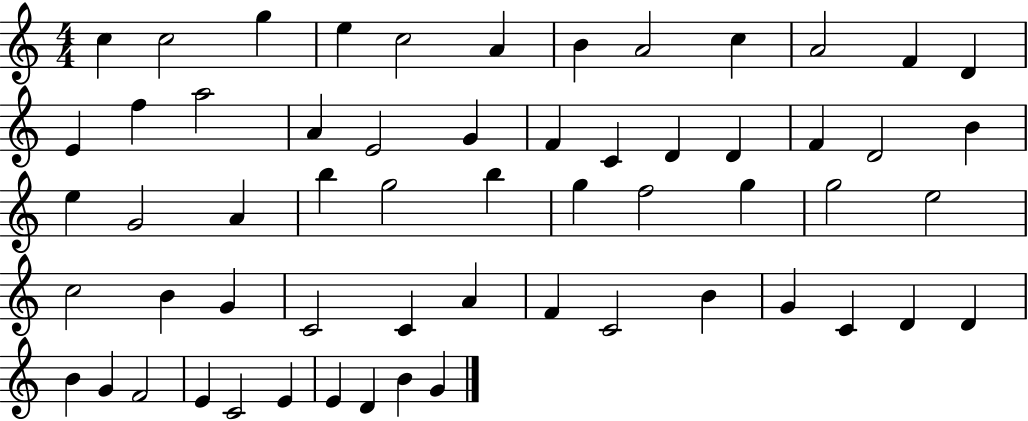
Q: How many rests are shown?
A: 0